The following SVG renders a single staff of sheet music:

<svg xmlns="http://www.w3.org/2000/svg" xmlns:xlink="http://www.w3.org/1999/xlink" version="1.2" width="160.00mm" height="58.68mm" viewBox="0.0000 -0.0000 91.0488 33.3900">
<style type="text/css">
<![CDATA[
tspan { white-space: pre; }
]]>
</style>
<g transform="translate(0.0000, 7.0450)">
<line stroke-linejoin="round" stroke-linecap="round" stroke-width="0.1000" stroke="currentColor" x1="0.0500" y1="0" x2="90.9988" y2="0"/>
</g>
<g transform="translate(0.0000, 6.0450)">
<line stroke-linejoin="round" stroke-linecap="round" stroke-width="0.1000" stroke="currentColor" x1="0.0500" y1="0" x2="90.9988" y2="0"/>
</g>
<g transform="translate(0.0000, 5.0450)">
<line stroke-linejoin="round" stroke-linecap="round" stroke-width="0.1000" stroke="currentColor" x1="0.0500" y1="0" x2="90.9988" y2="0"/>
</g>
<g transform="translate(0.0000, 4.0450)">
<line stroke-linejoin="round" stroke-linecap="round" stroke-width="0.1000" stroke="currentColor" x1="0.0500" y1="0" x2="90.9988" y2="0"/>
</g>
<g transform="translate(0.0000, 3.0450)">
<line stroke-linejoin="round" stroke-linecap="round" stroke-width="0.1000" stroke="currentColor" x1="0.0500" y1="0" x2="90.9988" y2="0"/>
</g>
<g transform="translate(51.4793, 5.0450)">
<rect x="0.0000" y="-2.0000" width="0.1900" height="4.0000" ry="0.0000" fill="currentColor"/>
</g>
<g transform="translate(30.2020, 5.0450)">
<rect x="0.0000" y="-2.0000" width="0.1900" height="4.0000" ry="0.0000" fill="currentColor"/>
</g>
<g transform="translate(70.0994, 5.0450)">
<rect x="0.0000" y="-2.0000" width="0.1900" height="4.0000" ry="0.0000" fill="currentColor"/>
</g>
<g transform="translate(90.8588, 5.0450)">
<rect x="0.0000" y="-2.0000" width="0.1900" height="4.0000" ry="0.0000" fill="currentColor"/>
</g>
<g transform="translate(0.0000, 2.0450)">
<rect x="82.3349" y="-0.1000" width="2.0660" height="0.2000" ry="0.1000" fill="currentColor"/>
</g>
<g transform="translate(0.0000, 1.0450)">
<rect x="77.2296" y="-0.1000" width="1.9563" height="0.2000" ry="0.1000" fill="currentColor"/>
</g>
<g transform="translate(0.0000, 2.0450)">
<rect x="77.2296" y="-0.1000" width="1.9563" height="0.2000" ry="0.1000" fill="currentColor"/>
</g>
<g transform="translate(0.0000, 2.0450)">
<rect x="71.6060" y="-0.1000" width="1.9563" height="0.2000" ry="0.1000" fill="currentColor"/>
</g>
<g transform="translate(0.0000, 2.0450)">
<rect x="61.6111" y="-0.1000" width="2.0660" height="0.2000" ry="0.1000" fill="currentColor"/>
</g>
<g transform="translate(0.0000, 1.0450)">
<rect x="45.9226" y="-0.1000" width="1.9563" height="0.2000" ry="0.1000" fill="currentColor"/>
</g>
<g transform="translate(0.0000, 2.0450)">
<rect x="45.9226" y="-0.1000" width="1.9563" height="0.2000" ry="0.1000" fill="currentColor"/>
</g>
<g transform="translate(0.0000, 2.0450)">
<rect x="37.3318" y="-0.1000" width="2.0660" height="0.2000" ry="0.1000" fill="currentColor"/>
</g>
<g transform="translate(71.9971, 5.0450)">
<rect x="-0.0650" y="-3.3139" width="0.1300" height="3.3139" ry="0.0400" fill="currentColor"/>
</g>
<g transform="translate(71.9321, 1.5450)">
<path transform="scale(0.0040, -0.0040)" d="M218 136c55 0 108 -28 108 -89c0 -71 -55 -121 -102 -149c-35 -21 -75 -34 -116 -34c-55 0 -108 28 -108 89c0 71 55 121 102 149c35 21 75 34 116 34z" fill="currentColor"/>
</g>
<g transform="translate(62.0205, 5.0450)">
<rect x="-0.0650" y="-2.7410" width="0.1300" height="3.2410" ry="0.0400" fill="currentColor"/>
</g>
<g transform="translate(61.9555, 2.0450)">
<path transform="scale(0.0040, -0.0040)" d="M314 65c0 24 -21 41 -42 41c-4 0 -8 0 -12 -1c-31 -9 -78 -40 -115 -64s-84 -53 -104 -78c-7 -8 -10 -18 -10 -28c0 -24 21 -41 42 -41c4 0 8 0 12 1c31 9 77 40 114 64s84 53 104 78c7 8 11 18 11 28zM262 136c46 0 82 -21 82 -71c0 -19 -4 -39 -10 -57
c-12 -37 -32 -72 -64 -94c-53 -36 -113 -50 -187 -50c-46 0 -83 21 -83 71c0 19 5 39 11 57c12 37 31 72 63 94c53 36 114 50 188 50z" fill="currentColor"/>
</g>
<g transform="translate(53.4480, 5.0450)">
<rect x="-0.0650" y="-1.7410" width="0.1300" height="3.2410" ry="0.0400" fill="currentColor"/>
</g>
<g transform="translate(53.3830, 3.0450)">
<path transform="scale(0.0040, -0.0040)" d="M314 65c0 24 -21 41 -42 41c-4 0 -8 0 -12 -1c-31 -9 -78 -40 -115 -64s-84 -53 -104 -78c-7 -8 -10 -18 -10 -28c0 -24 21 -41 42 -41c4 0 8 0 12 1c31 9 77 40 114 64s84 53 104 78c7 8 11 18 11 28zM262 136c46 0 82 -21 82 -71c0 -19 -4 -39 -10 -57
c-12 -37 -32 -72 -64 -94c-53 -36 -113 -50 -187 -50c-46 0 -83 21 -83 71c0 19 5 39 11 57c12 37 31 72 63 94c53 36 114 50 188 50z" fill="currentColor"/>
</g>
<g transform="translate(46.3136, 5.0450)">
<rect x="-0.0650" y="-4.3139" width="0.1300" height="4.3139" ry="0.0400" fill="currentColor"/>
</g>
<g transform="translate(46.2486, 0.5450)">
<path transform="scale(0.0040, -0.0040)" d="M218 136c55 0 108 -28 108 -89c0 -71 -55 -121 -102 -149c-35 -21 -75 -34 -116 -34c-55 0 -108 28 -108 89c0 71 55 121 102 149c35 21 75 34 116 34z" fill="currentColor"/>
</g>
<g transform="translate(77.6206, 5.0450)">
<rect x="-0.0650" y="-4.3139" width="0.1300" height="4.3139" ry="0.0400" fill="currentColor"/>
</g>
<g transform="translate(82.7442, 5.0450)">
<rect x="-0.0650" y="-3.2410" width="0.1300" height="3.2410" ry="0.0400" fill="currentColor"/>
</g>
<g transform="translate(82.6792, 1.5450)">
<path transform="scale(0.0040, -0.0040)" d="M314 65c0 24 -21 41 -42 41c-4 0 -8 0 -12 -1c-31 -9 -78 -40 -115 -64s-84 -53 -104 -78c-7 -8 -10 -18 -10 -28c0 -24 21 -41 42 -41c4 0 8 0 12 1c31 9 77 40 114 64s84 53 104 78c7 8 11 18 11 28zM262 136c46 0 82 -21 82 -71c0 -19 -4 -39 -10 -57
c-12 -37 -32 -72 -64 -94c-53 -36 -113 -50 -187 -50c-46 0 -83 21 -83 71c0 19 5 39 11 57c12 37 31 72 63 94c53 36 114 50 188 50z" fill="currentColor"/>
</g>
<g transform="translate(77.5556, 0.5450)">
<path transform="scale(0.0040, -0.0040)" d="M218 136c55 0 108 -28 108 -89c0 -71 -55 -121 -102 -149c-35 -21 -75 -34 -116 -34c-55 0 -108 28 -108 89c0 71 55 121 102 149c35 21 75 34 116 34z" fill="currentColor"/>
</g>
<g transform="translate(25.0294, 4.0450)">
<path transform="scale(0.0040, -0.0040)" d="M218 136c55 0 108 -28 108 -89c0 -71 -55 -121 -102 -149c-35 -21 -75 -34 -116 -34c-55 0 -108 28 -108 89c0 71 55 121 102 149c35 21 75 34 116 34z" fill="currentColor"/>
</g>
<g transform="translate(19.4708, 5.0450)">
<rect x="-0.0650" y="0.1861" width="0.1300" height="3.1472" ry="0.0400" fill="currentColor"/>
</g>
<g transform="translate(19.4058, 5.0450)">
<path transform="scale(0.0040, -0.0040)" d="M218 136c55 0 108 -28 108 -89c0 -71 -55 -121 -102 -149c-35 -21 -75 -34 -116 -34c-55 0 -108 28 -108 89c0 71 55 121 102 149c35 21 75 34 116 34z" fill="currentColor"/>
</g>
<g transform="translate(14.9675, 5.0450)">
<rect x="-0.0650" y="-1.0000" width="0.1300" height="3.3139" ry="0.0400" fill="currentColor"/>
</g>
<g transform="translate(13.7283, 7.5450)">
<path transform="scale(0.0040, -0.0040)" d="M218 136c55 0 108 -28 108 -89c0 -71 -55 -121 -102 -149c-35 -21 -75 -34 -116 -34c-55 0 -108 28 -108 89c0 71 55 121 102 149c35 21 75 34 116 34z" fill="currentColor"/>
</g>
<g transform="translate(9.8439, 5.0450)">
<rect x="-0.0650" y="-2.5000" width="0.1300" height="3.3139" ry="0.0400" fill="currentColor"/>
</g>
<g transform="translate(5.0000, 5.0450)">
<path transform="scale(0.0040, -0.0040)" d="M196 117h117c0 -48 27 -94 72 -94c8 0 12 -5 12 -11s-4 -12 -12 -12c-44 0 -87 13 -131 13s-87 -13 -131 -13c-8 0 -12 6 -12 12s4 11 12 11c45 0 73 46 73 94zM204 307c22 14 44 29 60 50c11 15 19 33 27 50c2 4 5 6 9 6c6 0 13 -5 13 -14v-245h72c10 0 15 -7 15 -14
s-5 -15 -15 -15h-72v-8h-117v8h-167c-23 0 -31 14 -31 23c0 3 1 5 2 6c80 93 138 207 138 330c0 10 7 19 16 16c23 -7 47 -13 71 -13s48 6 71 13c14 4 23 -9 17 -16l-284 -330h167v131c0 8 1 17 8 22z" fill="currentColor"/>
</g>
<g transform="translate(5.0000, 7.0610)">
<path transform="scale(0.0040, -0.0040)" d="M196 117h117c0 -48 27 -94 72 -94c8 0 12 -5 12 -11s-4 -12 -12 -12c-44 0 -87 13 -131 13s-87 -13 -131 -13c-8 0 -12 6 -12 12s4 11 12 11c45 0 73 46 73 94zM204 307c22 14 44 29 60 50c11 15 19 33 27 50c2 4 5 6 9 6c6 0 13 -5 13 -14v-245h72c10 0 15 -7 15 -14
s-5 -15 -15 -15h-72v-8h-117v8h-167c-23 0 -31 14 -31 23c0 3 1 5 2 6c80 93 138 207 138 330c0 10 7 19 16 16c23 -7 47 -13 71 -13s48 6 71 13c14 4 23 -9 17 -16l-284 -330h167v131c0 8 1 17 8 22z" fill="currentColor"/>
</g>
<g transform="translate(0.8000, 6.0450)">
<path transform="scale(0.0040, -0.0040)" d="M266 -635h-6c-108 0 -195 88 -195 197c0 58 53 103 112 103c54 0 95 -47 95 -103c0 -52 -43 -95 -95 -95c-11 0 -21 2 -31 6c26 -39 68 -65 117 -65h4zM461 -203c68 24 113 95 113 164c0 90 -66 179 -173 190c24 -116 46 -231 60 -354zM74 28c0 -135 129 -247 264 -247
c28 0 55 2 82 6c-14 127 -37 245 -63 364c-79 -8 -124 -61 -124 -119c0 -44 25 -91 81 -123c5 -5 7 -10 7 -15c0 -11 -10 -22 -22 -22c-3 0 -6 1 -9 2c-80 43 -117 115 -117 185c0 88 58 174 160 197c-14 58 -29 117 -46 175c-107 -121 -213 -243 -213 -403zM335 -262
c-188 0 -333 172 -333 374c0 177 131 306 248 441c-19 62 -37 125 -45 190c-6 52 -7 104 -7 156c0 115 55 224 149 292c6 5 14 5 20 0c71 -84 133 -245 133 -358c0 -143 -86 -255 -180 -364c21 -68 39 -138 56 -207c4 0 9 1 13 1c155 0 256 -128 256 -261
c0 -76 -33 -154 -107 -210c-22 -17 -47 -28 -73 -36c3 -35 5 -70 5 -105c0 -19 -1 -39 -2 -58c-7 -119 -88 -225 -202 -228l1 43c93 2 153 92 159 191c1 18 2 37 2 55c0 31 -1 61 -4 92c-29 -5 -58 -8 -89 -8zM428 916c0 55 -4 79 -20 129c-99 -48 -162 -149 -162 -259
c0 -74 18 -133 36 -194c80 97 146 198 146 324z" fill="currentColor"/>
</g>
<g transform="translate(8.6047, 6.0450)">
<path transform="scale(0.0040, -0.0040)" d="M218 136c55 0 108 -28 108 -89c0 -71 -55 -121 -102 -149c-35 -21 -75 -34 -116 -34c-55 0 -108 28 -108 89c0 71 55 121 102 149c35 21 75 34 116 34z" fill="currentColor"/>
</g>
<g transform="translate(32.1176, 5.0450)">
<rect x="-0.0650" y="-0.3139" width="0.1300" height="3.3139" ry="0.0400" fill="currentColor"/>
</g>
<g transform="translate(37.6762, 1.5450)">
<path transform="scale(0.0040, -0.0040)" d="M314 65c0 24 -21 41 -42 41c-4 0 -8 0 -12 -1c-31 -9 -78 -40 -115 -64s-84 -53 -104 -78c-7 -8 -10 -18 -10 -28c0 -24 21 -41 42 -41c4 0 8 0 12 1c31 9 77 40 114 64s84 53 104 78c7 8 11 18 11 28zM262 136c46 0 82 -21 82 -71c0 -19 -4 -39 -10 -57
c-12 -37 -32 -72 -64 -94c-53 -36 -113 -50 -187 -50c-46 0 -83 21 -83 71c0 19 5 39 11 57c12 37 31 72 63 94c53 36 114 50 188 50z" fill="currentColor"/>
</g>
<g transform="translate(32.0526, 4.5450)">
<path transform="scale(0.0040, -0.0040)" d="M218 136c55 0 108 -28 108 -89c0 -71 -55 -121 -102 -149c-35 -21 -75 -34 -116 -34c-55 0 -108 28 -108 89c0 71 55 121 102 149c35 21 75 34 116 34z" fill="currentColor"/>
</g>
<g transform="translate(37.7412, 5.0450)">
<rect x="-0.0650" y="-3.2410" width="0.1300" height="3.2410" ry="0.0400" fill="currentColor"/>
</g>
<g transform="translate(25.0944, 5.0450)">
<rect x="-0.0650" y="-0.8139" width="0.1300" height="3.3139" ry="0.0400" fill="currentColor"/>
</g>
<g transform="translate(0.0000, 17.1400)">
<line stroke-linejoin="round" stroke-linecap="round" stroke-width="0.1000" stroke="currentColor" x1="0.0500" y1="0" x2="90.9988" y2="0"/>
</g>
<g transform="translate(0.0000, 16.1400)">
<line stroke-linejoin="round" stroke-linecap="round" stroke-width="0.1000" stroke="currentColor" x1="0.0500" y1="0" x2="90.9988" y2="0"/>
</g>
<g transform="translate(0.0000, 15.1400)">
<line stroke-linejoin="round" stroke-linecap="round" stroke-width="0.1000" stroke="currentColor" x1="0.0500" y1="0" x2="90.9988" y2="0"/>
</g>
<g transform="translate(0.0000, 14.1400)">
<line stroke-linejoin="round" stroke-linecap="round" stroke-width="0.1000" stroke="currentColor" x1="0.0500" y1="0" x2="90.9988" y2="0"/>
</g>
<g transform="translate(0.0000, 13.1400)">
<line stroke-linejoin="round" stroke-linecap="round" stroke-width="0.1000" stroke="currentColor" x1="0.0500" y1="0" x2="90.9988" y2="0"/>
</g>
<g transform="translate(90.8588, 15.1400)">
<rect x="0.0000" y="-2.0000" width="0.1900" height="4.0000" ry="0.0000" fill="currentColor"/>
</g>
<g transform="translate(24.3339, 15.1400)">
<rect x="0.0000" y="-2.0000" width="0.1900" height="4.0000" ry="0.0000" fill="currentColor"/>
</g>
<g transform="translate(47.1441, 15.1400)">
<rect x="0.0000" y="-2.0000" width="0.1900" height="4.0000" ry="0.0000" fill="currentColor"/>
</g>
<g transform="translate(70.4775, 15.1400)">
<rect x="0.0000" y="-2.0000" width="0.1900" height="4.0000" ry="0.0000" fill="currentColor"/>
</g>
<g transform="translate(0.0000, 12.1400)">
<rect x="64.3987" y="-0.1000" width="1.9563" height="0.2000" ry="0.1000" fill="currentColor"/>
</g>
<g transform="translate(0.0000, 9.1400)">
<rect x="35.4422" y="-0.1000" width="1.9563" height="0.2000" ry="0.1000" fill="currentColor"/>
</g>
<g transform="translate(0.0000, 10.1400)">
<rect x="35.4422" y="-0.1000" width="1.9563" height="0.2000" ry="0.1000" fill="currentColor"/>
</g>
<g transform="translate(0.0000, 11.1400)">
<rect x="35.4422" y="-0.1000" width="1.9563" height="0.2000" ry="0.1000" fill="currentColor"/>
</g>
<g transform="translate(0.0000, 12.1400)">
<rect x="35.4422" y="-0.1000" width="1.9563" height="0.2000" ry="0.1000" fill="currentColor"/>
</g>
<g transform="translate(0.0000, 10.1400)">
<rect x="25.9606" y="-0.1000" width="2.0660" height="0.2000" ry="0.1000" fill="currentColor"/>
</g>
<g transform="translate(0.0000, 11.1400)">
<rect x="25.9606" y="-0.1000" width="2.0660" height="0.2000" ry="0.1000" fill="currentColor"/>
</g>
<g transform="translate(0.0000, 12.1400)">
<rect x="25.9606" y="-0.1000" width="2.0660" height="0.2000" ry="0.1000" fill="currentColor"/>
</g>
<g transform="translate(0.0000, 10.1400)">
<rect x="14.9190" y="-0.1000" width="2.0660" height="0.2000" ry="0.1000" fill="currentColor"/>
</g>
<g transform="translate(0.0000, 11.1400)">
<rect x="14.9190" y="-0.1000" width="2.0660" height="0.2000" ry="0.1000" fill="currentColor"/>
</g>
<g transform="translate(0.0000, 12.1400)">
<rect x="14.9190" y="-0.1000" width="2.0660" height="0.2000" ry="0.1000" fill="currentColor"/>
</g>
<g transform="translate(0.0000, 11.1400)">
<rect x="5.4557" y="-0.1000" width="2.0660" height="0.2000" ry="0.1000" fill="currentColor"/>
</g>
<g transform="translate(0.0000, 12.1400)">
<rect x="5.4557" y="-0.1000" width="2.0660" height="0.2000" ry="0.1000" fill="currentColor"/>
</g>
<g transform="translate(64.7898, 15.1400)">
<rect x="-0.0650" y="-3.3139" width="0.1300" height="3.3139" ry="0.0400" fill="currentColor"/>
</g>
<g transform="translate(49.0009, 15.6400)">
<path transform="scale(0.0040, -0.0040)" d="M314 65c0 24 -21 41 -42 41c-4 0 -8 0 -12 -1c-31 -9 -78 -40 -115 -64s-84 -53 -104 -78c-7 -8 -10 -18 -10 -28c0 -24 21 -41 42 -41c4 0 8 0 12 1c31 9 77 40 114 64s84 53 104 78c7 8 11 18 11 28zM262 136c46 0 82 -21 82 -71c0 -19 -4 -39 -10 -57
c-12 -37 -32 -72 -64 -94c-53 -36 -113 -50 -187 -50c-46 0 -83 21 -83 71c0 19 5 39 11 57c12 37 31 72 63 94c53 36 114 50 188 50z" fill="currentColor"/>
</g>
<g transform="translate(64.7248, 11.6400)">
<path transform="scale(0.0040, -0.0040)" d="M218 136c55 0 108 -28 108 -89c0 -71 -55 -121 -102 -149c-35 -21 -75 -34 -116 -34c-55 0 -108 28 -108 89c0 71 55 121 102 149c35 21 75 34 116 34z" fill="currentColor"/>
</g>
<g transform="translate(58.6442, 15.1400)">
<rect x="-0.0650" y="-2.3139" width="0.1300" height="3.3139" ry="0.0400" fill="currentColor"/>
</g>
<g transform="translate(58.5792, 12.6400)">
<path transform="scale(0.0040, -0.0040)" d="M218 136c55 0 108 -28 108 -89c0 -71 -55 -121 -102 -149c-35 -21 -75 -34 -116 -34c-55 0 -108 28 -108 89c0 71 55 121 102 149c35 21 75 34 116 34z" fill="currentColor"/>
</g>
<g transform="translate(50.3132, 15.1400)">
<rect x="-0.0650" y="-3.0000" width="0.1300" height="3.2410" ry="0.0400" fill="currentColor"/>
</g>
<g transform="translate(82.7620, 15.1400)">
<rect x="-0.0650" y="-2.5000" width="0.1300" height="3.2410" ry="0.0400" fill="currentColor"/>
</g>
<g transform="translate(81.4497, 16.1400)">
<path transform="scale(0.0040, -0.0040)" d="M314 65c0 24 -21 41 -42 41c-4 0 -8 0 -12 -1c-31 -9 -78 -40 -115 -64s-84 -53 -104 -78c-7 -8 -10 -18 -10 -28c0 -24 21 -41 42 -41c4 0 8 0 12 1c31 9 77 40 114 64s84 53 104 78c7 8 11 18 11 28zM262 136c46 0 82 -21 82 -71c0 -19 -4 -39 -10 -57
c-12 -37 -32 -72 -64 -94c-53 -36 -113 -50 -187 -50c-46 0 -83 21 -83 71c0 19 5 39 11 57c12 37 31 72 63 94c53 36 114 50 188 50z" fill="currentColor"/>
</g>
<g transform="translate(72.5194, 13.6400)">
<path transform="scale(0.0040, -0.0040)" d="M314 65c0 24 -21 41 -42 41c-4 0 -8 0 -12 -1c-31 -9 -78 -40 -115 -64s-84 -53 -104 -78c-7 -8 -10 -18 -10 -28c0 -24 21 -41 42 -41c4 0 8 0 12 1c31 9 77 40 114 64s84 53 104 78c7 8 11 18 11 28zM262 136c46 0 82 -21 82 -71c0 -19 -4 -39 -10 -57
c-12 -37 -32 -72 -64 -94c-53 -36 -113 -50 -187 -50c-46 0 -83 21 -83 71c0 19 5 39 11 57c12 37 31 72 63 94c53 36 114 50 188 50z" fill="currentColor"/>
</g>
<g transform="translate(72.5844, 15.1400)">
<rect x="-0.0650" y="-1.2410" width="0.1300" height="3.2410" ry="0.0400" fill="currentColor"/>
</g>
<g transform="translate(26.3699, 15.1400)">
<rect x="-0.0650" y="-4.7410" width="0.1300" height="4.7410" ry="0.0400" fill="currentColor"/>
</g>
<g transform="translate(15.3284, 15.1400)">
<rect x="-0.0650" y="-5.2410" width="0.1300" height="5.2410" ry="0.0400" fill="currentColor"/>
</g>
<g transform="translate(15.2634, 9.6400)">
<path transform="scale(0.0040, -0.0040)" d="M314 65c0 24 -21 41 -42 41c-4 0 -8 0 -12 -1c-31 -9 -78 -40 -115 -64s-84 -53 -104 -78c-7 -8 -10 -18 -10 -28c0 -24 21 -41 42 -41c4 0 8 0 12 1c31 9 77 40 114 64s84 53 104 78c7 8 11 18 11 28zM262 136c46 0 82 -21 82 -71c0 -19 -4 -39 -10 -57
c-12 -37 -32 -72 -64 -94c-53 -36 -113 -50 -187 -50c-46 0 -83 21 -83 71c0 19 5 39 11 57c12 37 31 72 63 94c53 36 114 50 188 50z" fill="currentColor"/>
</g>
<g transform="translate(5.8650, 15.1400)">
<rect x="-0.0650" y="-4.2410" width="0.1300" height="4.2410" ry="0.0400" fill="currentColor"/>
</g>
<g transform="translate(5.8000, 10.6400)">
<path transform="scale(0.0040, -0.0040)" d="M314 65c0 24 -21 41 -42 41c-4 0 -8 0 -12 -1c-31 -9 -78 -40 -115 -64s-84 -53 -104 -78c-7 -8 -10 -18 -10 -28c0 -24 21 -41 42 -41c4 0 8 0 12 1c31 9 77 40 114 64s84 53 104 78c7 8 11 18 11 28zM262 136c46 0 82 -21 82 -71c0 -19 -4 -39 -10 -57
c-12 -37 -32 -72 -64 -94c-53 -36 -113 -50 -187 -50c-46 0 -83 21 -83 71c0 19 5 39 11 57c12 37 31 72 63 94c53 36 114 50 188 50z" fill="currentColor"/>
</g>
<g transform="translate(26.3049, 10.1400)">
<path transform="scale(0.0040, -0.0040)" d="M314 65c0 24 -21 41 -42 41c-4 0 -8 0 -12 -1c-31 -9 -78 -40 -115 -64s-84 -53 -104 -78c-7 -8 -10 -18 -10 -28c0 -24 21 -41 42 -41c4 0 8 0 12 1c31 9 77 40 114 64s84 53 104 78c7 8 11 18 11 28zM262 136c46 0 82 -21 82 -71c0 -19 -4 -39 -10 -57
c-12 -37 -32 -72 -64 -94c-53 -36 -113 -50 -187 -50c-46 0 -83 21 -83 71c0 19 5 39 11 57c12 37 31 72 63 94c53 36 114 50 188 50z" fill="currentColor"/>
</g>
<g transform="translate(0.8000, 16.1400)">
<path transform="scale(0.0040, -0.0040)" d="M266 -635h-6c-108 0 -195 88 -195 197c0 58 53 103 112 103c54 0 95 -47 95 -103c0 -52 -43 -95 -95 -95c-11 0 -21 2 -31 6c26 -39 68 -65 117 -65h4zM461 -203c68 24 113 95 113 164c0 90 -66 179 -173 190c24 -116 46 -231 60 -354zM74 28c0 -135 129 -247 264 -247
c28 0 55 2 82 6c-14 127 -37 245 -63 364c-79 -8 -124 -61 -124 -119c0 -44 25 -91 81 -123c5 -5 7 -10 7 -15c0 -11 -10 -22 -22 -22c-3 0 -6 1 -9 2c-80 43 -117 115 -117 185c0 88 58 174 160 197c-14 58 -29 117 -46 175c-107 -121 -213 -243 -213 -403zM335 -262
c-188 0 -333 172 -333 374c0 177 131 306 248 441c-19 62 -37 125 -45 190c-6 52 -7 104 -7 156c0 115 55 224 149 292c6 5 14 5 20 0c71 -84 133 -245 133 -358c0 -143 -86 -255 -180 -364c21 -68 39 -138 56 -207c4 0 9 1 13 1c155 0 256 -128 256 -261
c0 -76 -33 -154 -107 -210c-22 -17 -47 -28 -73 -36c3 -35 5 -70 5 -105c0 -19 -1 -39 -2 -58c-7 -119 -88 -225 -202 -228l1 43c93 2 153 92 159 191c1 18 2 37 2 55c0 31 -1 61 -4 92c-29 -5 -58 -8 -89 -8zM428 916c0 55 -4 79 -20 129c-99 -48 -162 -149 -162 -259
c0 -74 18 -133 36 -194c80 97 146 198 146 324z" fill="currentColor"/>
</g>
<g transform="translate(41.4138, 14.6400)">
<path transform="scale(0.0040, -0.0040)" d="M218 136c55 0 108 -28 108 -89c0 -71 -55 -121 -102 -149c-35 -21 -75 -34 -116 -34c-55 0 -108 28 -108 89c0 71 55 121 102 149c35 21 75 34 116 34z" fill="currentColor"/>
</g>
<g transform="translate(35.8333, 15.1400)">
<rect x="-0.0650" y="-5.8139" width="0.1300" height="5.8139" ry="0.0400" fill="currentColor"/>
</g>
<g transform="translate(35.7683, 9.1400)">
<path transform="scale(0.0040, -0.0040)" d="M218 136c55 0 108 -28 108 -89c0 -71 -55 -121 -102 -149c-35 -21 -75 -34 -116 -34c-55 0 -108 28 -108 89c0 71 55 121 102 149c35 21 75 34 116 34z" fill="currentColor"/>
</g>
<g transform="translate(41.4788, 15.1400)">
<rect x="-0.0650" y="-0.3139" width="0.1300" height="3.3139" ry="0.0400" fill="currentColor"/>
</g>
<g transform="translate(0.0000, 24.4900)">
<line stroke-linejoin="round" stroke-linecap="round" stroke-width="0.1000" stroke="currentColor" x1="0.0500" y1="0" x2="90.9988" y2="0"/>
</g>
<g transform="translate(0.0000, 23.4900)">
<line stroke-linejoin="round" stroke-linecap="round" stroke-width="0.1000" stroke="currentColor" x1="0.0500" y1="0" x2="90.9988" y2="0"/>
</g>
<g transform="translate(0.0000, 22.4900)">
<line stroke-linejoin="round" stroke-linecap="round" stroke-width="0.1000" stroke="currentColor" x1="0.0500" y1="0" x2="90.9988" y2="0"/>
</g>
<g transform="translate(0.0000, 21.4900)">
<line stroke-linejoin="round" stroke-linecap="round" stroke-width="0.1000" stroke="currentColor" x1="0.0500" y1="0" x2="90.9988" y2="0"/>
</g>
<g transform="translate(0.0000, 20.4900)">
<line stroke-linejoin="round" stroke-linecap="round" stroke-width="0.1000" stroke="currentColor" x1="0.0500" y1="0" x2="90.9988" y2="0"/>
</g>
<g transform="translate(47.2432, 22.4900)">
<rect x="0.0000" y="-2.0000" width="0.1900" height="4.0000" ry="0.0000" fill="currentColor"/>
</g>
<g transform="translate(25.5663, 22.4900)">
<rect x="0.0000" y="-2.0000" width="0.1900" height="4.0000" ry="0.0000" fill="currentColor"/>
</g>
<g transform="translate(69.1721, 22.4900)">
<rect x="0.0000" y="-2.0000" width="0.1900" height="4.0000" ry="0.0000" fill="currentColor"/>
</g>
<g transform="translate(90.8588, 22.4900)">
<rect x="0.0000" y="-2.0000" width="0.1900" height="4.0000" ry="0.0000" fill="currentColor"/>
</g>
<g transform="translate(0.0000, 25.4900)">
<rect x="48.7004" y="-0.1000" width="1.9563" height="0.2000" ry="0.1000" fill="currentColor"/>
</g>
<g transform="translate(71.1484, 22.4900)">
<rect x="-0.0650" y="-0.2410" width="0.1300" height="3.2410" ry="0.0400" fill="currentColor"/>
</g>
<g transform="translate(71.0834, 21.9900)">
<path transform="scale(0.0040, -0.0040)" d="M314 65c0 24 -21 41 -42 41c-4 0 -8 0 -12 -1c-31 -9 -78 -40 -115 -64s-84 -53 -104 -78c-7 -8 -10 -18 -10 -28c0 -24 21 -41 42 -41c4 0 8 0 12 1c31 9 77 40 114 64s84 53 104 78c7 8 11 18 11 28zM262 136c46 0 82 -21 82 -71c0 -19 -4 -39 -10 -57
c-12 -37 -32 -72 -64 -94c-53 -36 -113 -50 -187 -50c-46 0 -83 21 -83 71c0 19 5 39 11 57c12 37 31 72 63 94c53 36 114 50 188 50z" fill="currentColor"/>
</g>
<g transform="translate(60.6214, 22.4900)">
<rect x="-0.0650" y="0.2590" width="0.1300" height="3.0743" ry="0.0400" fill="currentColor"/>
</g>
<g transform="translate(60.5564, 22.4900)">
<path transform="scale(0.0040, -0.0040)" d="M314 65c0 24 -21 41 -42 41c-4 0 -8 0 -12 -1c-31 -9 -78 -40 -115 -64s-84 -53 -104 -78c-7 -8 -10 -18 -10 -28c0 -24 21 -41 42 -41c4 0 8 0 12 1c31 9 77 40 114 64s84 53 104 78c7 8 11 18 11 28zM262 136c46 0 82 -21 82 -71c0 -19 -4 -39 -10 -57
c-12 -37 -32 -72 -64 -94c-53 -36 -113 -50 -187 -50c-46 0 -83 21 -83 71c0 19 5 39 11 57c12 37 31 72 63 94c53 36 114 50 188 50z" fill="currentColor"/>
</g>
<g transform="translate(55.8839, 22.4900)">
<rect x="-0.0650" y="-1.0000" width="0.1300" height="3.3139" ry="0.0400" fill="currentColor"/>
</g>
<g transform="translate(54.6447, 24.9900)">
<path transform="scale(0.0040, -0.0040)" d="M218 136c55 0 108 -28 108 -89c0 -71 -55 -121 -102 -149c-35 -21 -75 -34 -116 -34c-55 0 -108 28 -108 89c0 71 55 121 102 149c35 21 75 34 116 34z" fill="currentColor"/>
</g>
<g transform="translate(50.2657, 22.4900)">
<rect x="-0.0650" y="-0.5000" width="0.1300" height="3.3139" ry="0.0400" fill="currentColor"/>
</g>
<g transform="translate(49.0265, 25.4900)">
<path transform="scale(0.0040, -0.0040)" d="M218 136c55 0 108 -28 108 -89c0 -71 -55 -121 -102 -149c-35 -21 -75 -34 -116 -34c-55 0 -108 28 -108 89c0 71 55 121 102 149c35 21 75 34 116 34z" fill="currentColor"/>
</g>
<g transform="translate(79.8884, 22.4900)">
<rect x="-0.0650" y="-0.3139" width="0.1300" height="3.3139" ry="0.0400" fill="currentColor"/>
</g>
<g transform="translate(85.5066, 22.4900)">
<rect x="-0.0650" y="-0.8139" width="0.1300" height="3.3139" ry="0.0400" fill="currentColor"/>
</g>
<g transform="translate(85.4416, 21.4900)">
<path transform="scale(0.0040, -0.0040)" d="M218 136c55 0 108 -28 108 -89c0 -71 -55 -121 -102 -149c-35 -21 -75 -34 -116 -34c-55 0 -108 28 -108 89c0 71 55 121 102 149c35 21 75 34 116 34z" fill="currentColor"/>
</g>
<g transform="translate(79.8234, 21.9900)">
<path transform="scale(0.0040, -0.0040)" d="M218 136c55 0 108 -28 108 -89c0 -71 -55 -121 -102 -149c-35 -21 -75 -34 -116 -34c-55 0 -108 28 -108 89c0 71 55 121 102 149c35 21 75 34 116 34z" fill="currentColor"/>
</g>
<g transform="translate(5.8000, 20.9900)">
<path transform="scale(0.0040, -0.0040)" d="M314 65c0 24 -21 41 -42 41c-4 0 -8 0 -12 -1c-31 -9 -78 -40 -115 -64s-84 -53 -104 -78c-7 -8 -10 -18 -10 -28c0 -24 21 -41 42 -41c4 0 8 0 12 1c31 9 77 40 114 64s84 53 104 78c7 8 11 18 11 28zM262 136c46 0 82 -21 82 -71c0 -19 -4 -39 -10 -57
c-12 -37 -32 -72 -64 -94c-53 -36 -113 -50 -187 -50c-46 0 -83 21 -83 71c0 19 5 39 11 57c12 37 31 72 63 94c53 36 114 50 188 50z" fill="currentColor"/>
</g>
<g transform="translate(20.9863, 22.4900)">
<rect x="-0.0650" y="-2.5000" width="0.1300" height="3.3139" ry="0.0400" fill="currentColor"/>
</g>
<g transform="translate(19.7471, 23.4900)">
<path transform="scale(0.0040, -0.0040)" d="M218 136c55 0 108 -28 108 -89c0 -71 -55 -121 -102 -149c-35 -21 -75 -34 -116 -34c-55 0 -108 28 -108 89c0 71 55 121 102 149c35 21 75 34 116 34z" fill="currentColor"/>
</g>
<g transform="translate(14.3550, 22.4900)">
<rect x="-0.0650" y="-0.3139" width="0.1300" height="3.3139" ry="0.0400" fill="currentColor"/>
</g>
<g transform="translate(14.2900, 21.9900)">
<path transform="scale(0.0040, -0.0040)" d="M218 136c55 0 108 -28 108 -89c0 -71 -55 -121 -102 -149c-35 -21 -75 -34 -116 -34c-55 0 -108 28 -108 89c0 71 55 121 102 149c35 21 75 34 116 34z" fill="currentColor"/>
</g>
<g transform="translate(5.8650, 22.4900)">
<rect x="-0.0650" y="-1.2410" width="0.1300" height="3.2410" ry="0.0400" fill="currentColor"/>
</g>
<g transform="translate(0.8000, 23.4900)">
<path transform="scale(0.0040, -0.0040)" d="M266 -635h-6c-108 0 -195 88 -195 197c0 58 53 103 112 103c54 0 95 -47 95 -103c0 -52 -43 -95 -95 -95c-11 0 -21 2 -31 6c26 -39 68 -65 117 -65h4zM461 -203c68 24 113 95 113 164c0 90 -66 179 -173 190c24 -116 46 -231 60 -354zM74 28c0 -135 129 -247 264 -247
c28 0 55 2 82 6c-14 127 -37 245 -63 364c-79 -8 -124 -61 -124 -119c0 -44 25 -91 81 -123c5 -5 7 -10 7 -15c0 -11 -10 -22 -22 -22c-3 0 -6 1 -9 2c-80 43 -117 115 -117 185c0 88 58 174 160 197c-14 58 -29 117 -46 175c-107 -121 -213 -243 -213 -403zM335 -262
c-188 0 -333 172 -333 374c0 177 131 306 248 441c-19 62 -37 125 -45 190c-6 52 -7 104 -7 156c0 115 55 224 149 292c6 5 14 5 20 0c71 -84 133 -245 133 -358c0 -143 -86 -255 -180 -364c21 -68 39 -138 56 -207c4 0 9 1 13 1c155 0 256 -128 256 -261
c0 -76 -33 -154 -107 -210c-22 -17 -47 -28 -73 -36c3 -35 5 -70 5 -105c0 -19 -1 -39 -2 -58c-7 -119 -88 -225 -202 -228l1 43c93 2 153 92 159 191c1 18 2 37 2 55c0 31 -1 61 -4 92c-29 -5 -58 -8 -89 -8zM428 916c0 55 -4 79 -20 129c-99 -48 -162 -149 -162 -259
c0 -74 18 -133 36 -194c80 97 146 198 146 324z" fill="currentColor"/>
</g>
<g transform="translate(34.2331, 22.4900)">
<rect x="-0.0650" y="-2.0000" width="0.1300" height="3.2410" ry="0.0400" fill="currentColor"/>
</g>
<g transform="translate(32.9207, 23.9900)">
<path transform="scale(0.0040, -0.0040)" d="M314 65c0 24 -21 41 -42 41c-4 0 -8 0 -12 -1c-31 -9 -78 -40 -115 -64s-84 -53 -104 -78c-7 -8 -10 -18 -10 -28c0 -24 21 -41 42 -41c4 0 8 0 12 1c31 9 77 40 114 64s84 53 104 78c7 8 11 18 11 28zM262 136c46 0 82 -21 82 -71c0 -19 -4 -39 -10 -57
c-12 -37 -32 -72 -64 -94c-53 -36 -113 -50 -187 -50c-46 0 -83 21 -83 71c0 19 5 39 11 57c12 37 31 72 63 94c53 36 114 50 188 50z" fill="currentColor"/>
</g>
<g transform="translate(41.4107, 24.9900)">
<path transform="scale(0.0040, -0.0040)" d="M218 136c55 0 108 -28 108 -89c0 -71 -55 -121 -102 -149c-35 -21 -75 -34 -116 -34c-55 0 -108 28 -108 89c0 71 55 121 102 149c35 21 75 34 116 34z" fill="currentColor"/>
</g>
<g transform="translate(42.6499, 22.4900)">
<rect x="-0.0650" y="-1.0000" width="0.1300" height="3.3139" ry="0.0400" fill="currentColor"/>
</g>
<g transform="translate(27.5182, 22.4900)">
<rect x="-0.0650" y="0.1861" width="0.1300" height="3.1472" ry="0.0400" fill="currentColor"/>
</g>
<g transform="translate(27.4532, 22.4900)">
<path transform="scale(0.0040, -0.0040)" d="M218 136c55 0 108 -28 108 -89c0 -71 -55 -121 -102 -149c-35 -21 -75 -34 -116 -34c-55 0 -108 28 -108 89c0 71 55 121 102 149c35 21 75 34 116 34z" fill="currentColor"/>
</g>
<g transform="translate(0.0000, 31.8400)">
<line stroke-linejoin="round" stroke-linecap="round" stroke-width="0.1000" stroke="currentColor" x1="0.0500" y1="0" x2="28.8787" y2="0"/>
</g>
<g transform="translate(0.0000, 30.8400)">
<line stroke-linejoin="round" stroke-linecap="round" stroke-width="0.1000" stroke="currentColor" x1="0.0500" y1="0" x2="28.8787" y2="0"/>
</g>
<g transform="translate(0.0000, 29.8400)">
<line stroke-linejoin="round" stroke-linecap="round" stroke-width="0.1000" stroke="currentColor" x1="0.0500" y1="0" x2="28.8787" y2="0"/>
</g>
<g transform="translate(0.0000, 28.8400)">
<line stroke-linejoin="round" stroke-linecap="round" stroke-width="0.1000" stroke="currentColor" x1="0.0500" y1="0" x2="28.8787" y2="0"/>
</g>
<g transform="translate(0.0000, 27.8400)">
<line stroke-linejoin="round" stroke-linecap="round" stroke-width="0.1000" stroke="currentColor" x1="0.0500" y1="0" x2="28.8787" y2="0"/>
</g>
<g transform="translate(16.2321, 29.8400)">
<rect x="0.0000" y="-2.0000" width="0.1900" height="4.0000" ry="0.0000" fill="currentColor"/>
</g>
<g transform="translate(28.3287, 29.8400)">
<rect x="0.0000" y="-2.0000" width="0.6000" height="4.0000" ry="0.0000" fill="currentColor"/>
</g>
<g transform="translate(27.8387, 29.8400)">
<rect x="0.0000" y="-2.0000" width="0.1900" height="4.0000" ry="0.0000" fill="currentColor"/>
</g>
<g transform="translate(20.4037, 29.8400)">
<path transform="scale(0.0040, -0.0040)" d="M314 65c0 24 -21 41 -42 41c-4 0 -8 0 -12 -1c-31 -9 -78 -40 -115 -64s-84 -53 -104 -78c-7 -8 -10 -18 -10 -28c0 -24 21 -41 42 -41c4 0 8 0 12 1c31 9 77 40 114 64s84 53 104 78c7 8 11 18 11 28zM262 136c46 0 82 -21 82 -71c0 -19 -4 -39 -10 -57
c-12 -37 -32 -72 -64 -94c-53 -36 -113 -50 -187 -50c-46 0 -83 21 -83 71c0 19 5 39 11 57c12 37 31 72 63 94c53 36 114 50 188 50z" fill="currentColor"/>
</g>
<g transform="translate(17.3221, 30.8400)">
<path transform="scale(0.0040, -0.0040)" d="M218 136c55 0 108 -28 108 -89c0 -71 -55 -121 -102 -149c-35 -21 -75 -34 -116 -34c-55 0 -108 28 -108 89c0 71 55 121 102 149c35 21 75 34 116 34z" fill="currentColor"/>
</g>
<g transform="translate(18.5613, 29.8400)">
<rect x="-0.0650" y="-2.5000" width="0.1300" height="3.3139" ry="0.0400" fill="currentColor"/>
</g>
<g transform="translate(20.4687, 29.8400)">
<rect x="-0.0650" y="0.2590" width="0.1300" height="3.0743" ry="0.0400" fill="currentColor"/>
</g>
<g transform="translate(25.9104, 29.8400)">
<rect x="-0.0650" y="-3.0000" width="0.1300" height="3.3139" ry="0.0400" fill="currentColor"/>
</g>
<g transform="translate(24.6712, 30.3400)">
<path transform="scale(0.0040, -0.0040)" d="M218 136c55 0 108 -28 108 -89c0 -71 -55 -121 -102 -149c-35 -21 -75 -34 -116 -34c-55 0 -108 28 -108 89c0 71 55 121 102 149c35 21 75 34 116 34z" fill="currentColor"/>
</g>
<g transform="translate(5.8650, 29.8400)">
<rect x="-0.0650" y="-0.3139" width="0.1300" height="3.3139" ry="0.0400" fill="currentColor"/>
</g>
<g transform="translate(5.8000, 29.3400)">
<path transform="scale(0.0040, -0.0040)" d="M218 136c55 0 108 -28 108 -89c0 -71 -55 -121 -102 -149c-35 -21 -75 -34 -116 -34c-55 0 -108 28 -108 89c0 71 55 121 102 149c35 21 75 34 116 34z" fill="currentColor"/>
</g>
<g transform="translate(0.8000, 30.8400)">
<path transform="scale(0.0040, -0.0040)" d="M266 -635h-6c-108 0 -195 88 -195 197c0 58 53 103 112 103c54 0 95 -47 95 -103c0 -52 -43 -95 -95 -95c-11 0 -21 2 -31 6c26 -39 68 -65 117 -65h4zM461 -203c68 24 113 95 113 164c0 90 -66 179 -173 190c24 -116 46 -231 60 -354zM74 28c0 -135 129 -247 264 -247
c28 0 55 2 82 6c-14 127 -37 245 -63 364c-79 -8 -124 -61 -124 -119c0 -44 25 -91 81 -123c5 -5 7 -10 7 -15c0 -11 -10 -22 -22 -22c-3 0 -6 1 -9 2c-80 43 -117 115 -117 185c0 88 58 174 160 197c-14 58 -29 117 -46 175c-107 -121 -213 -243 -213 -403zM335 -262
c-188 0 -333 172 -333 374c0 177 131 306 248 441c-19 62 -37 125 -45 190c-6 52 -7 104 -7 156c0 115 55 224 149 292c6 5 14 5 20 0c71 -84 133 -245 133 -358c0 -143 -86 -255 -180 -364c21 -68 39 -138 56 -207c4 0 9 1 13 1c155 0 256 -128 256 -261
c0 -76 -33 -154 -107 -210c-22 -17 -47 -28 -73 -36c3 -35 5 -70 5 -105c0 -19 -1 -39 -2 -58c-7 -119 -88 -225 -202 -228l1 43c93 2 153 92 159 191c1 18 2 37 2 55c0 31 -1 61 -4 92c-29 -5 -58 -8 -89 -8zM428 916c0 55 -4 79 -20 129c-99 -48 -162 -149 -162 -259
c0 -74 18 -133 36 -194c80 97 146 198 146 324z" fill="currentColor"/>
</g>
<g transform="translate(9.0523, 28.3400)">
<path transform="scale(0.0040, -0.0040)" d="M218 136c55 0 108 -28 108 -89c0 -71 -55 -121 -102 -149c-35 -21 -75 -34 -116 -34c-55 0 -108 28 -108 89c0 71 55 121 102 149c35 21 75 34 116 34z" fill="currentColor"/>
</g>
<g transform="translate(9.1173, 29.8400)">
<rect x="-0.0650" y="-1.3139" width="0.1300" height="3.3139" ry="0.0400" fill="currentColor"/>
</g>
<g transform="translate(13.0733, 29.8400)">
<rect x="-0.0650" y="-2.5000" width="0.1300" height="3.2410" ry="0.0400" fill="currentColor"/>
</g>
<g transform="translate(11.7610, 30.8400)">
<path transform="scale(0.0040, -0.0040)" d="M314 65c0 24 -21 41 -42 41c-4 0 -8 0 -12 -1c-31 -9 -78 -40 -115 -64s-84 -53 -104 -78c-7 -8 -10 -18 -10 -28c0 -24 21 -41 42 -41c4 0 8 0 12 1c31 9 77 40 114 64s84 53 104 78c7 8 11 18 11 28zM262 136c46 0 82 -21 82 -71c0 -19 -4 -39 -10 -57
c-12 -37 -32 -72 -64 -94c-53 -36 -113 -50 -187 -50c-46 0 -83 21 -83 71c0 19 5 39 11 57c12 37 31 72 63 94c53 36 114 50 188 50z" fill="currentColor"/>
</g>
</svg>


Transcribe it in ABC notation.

X:1
T:
M:4/4
L:1/8
K:C
G2 D2 B2 d2 | c2 b4 d'2 | f4 a4 | b2 d'2 b4 |
d'4 f'4 | e'4 g'2 c2 | A4 g2 b2 | e4 G4 |
e4 c2 G2 | B2 F4 D2 | C2 D2 B4 | c4 c2 d2 |
c2 e2 G4 | G2 B4 A2 |]